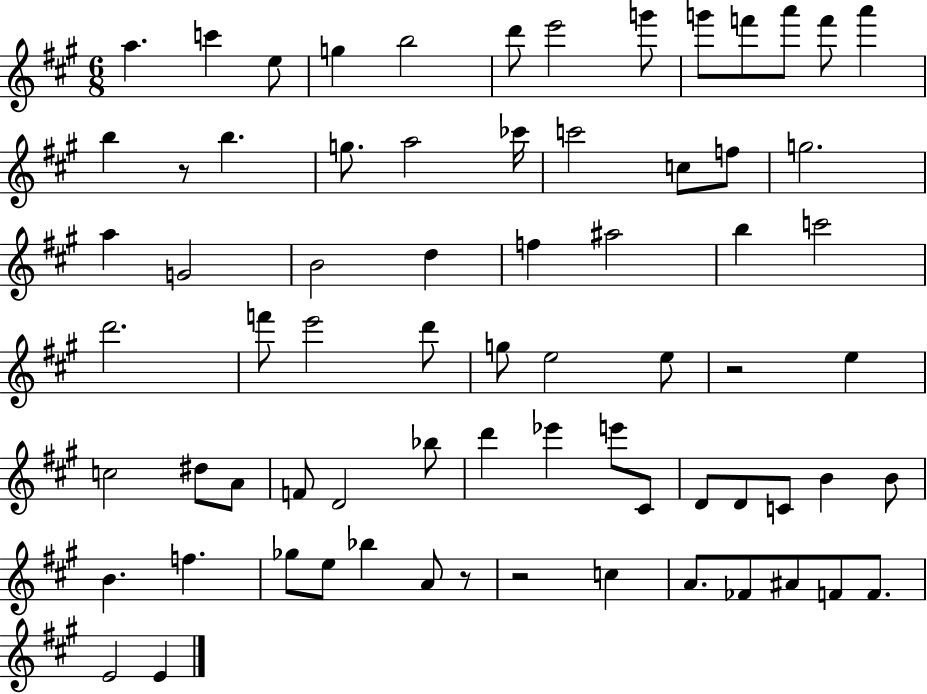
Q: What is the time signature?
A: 6/8